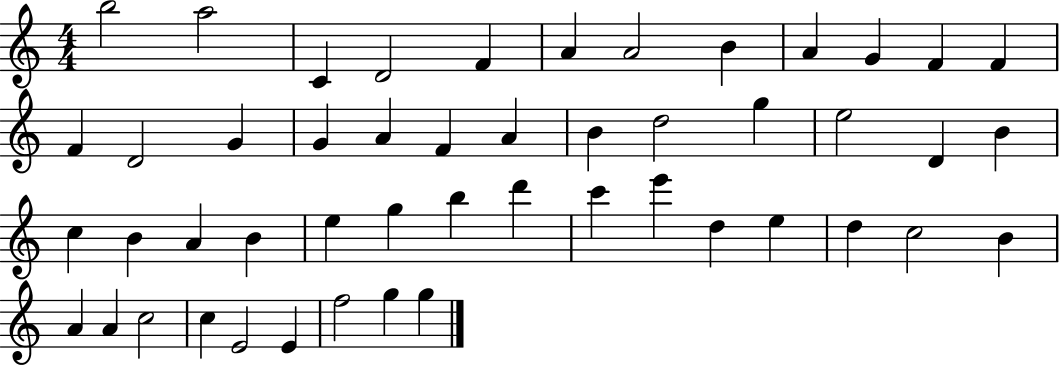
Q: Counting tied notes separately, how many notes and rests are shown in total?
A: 49